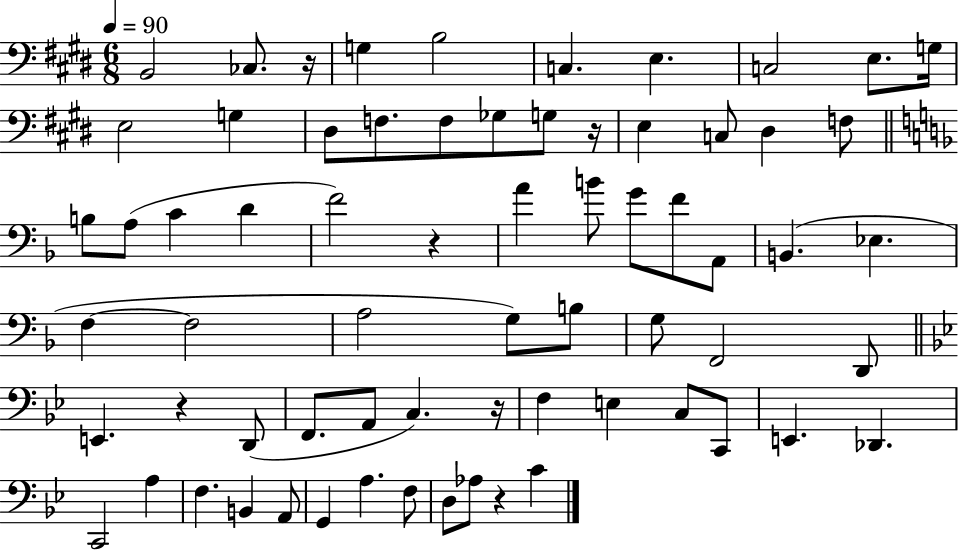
X:1
T:
M:6/8
L:1/8
Q:1/4=90
K:E clef=bass
B,,4 _C,3/2 z/2 | =G,2 B,4 | =C,3 E,3 | =C,4 E,3/2 =G,/2 |
E,4 =G,2 | D, =F,3/2 =F, _G, =G, z/2 | E,2 =C, D,2 =F, ||
K:Dm clef=bass
=B, (A, C2 D2 | F4) z2 | A2 =B G F A,, | (=B,,3 _E,3 |
F,2- F,4 | A,4 G,) =B, | G, F,,4 D,, ||
K:Gm clef=bass
=E,,3 z2 (D,, | F,,3/2 A,, C,3) z/2 | F,2 =E,2 C, C,, | =E,,3 _D,,3 |
C,,4 A,2 | F,3 =B,,2 A,, | G,,2 A,3 F, | D, _A, z2 C2 |]